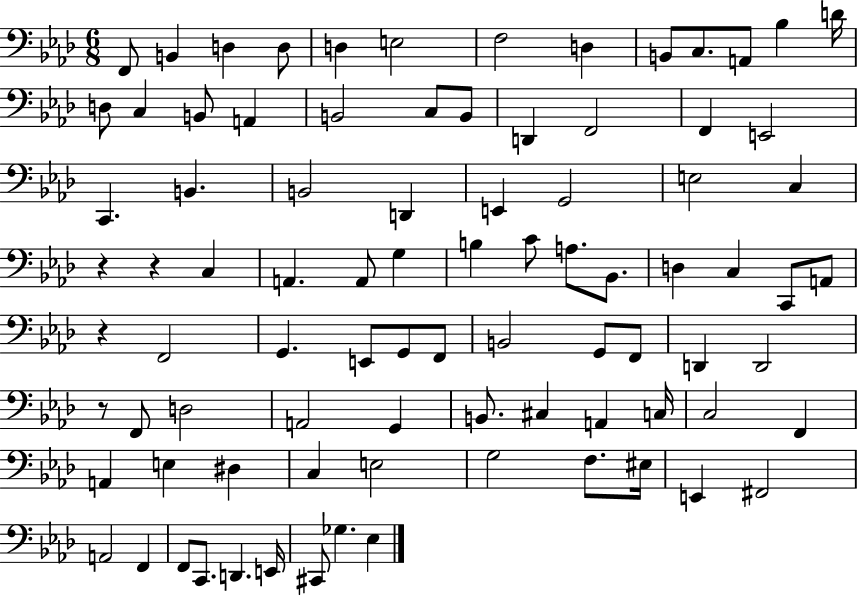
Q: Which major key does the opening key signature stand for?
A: Ab major